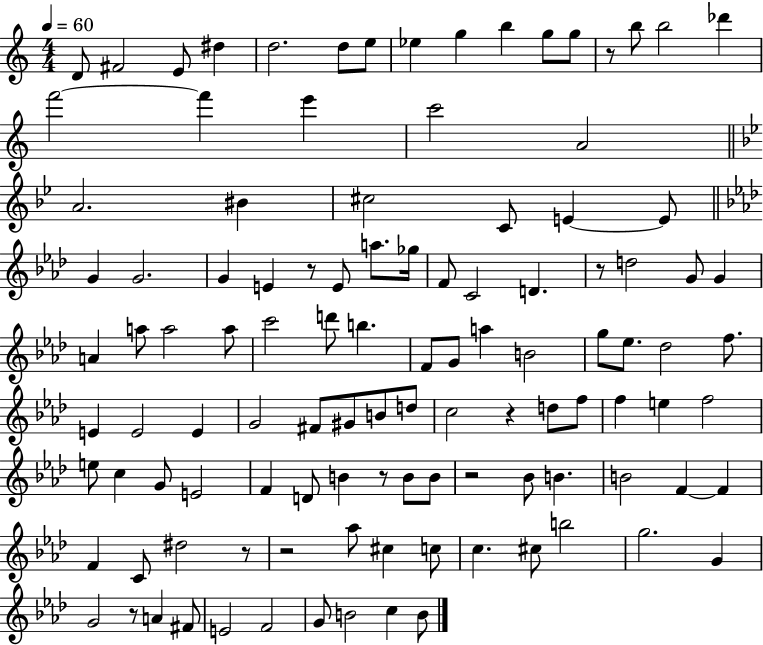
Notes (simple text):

D4/e F#4/h E4/e D#5/q D5/h. D5/e E5/e Eb5/q G5/q B5/q G5/e G5/e R/e B5/e B5/h Db6/q F6/h F6/q E6/q C6/h A4/h A4/h. B#4/q C#5/h C4/e E4/q E4/e G4/q G4/h. G4/q E4/q R/e E4/e A5/e. Gb5/s F4/e C4/h D4/q. R/e D5/h G4/e G4/q A4/q A5/e A5/h A5/e C6/h D6/e B5/q. F4/e G4/e A5/q B4/h G5/e Eb5/e. Db5/h F5/e. E4/q E4/h E4/q G4/h F#4/e G#4/e B4/e D5/e C5/h R/q D5/e F5/e F5/q E5/q F5/h E5/e C5/q G4/e E4/h F4/q D4/e B4/q R/e B4/e B4/e R/h Bb4/e B4/q. B4/h F4/q F4/q F4/q C4/e D#5/h R/e R/h Ab5/e C#5/q C5/e C5/q. C#5/e B5/h G5/h. G4/q G4/h R/e A4/q F#4/e E4/h F4/h G4/e B4/h C5/q B4/e